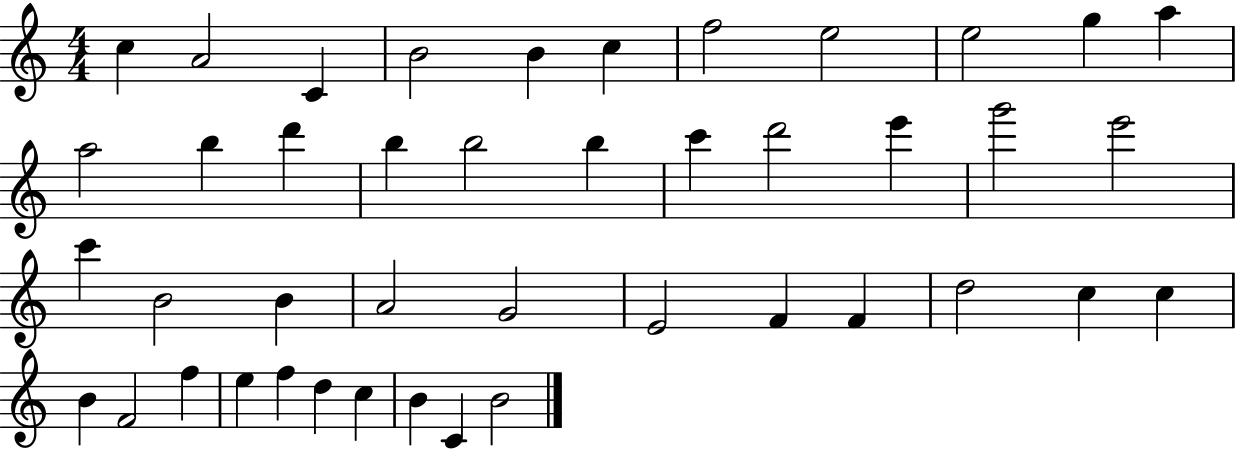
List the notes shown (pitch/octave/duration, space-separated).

C5/q A4/h C4/q B4/h B4/q C5/q F5/h E5/h E5/h G5/q A5/q A5/h B5/q D6/q B5/q B5/h B5/q C6/q D6/h E6/q G6/h E6/h C6/q B4/h B4/q A4/h G4/h E4/h F4/q F4/q D5/h C5/q C5/q B4/q F4/h F5/q E5/q F5/q D5/q C5/q B4/q C4/q B4/h